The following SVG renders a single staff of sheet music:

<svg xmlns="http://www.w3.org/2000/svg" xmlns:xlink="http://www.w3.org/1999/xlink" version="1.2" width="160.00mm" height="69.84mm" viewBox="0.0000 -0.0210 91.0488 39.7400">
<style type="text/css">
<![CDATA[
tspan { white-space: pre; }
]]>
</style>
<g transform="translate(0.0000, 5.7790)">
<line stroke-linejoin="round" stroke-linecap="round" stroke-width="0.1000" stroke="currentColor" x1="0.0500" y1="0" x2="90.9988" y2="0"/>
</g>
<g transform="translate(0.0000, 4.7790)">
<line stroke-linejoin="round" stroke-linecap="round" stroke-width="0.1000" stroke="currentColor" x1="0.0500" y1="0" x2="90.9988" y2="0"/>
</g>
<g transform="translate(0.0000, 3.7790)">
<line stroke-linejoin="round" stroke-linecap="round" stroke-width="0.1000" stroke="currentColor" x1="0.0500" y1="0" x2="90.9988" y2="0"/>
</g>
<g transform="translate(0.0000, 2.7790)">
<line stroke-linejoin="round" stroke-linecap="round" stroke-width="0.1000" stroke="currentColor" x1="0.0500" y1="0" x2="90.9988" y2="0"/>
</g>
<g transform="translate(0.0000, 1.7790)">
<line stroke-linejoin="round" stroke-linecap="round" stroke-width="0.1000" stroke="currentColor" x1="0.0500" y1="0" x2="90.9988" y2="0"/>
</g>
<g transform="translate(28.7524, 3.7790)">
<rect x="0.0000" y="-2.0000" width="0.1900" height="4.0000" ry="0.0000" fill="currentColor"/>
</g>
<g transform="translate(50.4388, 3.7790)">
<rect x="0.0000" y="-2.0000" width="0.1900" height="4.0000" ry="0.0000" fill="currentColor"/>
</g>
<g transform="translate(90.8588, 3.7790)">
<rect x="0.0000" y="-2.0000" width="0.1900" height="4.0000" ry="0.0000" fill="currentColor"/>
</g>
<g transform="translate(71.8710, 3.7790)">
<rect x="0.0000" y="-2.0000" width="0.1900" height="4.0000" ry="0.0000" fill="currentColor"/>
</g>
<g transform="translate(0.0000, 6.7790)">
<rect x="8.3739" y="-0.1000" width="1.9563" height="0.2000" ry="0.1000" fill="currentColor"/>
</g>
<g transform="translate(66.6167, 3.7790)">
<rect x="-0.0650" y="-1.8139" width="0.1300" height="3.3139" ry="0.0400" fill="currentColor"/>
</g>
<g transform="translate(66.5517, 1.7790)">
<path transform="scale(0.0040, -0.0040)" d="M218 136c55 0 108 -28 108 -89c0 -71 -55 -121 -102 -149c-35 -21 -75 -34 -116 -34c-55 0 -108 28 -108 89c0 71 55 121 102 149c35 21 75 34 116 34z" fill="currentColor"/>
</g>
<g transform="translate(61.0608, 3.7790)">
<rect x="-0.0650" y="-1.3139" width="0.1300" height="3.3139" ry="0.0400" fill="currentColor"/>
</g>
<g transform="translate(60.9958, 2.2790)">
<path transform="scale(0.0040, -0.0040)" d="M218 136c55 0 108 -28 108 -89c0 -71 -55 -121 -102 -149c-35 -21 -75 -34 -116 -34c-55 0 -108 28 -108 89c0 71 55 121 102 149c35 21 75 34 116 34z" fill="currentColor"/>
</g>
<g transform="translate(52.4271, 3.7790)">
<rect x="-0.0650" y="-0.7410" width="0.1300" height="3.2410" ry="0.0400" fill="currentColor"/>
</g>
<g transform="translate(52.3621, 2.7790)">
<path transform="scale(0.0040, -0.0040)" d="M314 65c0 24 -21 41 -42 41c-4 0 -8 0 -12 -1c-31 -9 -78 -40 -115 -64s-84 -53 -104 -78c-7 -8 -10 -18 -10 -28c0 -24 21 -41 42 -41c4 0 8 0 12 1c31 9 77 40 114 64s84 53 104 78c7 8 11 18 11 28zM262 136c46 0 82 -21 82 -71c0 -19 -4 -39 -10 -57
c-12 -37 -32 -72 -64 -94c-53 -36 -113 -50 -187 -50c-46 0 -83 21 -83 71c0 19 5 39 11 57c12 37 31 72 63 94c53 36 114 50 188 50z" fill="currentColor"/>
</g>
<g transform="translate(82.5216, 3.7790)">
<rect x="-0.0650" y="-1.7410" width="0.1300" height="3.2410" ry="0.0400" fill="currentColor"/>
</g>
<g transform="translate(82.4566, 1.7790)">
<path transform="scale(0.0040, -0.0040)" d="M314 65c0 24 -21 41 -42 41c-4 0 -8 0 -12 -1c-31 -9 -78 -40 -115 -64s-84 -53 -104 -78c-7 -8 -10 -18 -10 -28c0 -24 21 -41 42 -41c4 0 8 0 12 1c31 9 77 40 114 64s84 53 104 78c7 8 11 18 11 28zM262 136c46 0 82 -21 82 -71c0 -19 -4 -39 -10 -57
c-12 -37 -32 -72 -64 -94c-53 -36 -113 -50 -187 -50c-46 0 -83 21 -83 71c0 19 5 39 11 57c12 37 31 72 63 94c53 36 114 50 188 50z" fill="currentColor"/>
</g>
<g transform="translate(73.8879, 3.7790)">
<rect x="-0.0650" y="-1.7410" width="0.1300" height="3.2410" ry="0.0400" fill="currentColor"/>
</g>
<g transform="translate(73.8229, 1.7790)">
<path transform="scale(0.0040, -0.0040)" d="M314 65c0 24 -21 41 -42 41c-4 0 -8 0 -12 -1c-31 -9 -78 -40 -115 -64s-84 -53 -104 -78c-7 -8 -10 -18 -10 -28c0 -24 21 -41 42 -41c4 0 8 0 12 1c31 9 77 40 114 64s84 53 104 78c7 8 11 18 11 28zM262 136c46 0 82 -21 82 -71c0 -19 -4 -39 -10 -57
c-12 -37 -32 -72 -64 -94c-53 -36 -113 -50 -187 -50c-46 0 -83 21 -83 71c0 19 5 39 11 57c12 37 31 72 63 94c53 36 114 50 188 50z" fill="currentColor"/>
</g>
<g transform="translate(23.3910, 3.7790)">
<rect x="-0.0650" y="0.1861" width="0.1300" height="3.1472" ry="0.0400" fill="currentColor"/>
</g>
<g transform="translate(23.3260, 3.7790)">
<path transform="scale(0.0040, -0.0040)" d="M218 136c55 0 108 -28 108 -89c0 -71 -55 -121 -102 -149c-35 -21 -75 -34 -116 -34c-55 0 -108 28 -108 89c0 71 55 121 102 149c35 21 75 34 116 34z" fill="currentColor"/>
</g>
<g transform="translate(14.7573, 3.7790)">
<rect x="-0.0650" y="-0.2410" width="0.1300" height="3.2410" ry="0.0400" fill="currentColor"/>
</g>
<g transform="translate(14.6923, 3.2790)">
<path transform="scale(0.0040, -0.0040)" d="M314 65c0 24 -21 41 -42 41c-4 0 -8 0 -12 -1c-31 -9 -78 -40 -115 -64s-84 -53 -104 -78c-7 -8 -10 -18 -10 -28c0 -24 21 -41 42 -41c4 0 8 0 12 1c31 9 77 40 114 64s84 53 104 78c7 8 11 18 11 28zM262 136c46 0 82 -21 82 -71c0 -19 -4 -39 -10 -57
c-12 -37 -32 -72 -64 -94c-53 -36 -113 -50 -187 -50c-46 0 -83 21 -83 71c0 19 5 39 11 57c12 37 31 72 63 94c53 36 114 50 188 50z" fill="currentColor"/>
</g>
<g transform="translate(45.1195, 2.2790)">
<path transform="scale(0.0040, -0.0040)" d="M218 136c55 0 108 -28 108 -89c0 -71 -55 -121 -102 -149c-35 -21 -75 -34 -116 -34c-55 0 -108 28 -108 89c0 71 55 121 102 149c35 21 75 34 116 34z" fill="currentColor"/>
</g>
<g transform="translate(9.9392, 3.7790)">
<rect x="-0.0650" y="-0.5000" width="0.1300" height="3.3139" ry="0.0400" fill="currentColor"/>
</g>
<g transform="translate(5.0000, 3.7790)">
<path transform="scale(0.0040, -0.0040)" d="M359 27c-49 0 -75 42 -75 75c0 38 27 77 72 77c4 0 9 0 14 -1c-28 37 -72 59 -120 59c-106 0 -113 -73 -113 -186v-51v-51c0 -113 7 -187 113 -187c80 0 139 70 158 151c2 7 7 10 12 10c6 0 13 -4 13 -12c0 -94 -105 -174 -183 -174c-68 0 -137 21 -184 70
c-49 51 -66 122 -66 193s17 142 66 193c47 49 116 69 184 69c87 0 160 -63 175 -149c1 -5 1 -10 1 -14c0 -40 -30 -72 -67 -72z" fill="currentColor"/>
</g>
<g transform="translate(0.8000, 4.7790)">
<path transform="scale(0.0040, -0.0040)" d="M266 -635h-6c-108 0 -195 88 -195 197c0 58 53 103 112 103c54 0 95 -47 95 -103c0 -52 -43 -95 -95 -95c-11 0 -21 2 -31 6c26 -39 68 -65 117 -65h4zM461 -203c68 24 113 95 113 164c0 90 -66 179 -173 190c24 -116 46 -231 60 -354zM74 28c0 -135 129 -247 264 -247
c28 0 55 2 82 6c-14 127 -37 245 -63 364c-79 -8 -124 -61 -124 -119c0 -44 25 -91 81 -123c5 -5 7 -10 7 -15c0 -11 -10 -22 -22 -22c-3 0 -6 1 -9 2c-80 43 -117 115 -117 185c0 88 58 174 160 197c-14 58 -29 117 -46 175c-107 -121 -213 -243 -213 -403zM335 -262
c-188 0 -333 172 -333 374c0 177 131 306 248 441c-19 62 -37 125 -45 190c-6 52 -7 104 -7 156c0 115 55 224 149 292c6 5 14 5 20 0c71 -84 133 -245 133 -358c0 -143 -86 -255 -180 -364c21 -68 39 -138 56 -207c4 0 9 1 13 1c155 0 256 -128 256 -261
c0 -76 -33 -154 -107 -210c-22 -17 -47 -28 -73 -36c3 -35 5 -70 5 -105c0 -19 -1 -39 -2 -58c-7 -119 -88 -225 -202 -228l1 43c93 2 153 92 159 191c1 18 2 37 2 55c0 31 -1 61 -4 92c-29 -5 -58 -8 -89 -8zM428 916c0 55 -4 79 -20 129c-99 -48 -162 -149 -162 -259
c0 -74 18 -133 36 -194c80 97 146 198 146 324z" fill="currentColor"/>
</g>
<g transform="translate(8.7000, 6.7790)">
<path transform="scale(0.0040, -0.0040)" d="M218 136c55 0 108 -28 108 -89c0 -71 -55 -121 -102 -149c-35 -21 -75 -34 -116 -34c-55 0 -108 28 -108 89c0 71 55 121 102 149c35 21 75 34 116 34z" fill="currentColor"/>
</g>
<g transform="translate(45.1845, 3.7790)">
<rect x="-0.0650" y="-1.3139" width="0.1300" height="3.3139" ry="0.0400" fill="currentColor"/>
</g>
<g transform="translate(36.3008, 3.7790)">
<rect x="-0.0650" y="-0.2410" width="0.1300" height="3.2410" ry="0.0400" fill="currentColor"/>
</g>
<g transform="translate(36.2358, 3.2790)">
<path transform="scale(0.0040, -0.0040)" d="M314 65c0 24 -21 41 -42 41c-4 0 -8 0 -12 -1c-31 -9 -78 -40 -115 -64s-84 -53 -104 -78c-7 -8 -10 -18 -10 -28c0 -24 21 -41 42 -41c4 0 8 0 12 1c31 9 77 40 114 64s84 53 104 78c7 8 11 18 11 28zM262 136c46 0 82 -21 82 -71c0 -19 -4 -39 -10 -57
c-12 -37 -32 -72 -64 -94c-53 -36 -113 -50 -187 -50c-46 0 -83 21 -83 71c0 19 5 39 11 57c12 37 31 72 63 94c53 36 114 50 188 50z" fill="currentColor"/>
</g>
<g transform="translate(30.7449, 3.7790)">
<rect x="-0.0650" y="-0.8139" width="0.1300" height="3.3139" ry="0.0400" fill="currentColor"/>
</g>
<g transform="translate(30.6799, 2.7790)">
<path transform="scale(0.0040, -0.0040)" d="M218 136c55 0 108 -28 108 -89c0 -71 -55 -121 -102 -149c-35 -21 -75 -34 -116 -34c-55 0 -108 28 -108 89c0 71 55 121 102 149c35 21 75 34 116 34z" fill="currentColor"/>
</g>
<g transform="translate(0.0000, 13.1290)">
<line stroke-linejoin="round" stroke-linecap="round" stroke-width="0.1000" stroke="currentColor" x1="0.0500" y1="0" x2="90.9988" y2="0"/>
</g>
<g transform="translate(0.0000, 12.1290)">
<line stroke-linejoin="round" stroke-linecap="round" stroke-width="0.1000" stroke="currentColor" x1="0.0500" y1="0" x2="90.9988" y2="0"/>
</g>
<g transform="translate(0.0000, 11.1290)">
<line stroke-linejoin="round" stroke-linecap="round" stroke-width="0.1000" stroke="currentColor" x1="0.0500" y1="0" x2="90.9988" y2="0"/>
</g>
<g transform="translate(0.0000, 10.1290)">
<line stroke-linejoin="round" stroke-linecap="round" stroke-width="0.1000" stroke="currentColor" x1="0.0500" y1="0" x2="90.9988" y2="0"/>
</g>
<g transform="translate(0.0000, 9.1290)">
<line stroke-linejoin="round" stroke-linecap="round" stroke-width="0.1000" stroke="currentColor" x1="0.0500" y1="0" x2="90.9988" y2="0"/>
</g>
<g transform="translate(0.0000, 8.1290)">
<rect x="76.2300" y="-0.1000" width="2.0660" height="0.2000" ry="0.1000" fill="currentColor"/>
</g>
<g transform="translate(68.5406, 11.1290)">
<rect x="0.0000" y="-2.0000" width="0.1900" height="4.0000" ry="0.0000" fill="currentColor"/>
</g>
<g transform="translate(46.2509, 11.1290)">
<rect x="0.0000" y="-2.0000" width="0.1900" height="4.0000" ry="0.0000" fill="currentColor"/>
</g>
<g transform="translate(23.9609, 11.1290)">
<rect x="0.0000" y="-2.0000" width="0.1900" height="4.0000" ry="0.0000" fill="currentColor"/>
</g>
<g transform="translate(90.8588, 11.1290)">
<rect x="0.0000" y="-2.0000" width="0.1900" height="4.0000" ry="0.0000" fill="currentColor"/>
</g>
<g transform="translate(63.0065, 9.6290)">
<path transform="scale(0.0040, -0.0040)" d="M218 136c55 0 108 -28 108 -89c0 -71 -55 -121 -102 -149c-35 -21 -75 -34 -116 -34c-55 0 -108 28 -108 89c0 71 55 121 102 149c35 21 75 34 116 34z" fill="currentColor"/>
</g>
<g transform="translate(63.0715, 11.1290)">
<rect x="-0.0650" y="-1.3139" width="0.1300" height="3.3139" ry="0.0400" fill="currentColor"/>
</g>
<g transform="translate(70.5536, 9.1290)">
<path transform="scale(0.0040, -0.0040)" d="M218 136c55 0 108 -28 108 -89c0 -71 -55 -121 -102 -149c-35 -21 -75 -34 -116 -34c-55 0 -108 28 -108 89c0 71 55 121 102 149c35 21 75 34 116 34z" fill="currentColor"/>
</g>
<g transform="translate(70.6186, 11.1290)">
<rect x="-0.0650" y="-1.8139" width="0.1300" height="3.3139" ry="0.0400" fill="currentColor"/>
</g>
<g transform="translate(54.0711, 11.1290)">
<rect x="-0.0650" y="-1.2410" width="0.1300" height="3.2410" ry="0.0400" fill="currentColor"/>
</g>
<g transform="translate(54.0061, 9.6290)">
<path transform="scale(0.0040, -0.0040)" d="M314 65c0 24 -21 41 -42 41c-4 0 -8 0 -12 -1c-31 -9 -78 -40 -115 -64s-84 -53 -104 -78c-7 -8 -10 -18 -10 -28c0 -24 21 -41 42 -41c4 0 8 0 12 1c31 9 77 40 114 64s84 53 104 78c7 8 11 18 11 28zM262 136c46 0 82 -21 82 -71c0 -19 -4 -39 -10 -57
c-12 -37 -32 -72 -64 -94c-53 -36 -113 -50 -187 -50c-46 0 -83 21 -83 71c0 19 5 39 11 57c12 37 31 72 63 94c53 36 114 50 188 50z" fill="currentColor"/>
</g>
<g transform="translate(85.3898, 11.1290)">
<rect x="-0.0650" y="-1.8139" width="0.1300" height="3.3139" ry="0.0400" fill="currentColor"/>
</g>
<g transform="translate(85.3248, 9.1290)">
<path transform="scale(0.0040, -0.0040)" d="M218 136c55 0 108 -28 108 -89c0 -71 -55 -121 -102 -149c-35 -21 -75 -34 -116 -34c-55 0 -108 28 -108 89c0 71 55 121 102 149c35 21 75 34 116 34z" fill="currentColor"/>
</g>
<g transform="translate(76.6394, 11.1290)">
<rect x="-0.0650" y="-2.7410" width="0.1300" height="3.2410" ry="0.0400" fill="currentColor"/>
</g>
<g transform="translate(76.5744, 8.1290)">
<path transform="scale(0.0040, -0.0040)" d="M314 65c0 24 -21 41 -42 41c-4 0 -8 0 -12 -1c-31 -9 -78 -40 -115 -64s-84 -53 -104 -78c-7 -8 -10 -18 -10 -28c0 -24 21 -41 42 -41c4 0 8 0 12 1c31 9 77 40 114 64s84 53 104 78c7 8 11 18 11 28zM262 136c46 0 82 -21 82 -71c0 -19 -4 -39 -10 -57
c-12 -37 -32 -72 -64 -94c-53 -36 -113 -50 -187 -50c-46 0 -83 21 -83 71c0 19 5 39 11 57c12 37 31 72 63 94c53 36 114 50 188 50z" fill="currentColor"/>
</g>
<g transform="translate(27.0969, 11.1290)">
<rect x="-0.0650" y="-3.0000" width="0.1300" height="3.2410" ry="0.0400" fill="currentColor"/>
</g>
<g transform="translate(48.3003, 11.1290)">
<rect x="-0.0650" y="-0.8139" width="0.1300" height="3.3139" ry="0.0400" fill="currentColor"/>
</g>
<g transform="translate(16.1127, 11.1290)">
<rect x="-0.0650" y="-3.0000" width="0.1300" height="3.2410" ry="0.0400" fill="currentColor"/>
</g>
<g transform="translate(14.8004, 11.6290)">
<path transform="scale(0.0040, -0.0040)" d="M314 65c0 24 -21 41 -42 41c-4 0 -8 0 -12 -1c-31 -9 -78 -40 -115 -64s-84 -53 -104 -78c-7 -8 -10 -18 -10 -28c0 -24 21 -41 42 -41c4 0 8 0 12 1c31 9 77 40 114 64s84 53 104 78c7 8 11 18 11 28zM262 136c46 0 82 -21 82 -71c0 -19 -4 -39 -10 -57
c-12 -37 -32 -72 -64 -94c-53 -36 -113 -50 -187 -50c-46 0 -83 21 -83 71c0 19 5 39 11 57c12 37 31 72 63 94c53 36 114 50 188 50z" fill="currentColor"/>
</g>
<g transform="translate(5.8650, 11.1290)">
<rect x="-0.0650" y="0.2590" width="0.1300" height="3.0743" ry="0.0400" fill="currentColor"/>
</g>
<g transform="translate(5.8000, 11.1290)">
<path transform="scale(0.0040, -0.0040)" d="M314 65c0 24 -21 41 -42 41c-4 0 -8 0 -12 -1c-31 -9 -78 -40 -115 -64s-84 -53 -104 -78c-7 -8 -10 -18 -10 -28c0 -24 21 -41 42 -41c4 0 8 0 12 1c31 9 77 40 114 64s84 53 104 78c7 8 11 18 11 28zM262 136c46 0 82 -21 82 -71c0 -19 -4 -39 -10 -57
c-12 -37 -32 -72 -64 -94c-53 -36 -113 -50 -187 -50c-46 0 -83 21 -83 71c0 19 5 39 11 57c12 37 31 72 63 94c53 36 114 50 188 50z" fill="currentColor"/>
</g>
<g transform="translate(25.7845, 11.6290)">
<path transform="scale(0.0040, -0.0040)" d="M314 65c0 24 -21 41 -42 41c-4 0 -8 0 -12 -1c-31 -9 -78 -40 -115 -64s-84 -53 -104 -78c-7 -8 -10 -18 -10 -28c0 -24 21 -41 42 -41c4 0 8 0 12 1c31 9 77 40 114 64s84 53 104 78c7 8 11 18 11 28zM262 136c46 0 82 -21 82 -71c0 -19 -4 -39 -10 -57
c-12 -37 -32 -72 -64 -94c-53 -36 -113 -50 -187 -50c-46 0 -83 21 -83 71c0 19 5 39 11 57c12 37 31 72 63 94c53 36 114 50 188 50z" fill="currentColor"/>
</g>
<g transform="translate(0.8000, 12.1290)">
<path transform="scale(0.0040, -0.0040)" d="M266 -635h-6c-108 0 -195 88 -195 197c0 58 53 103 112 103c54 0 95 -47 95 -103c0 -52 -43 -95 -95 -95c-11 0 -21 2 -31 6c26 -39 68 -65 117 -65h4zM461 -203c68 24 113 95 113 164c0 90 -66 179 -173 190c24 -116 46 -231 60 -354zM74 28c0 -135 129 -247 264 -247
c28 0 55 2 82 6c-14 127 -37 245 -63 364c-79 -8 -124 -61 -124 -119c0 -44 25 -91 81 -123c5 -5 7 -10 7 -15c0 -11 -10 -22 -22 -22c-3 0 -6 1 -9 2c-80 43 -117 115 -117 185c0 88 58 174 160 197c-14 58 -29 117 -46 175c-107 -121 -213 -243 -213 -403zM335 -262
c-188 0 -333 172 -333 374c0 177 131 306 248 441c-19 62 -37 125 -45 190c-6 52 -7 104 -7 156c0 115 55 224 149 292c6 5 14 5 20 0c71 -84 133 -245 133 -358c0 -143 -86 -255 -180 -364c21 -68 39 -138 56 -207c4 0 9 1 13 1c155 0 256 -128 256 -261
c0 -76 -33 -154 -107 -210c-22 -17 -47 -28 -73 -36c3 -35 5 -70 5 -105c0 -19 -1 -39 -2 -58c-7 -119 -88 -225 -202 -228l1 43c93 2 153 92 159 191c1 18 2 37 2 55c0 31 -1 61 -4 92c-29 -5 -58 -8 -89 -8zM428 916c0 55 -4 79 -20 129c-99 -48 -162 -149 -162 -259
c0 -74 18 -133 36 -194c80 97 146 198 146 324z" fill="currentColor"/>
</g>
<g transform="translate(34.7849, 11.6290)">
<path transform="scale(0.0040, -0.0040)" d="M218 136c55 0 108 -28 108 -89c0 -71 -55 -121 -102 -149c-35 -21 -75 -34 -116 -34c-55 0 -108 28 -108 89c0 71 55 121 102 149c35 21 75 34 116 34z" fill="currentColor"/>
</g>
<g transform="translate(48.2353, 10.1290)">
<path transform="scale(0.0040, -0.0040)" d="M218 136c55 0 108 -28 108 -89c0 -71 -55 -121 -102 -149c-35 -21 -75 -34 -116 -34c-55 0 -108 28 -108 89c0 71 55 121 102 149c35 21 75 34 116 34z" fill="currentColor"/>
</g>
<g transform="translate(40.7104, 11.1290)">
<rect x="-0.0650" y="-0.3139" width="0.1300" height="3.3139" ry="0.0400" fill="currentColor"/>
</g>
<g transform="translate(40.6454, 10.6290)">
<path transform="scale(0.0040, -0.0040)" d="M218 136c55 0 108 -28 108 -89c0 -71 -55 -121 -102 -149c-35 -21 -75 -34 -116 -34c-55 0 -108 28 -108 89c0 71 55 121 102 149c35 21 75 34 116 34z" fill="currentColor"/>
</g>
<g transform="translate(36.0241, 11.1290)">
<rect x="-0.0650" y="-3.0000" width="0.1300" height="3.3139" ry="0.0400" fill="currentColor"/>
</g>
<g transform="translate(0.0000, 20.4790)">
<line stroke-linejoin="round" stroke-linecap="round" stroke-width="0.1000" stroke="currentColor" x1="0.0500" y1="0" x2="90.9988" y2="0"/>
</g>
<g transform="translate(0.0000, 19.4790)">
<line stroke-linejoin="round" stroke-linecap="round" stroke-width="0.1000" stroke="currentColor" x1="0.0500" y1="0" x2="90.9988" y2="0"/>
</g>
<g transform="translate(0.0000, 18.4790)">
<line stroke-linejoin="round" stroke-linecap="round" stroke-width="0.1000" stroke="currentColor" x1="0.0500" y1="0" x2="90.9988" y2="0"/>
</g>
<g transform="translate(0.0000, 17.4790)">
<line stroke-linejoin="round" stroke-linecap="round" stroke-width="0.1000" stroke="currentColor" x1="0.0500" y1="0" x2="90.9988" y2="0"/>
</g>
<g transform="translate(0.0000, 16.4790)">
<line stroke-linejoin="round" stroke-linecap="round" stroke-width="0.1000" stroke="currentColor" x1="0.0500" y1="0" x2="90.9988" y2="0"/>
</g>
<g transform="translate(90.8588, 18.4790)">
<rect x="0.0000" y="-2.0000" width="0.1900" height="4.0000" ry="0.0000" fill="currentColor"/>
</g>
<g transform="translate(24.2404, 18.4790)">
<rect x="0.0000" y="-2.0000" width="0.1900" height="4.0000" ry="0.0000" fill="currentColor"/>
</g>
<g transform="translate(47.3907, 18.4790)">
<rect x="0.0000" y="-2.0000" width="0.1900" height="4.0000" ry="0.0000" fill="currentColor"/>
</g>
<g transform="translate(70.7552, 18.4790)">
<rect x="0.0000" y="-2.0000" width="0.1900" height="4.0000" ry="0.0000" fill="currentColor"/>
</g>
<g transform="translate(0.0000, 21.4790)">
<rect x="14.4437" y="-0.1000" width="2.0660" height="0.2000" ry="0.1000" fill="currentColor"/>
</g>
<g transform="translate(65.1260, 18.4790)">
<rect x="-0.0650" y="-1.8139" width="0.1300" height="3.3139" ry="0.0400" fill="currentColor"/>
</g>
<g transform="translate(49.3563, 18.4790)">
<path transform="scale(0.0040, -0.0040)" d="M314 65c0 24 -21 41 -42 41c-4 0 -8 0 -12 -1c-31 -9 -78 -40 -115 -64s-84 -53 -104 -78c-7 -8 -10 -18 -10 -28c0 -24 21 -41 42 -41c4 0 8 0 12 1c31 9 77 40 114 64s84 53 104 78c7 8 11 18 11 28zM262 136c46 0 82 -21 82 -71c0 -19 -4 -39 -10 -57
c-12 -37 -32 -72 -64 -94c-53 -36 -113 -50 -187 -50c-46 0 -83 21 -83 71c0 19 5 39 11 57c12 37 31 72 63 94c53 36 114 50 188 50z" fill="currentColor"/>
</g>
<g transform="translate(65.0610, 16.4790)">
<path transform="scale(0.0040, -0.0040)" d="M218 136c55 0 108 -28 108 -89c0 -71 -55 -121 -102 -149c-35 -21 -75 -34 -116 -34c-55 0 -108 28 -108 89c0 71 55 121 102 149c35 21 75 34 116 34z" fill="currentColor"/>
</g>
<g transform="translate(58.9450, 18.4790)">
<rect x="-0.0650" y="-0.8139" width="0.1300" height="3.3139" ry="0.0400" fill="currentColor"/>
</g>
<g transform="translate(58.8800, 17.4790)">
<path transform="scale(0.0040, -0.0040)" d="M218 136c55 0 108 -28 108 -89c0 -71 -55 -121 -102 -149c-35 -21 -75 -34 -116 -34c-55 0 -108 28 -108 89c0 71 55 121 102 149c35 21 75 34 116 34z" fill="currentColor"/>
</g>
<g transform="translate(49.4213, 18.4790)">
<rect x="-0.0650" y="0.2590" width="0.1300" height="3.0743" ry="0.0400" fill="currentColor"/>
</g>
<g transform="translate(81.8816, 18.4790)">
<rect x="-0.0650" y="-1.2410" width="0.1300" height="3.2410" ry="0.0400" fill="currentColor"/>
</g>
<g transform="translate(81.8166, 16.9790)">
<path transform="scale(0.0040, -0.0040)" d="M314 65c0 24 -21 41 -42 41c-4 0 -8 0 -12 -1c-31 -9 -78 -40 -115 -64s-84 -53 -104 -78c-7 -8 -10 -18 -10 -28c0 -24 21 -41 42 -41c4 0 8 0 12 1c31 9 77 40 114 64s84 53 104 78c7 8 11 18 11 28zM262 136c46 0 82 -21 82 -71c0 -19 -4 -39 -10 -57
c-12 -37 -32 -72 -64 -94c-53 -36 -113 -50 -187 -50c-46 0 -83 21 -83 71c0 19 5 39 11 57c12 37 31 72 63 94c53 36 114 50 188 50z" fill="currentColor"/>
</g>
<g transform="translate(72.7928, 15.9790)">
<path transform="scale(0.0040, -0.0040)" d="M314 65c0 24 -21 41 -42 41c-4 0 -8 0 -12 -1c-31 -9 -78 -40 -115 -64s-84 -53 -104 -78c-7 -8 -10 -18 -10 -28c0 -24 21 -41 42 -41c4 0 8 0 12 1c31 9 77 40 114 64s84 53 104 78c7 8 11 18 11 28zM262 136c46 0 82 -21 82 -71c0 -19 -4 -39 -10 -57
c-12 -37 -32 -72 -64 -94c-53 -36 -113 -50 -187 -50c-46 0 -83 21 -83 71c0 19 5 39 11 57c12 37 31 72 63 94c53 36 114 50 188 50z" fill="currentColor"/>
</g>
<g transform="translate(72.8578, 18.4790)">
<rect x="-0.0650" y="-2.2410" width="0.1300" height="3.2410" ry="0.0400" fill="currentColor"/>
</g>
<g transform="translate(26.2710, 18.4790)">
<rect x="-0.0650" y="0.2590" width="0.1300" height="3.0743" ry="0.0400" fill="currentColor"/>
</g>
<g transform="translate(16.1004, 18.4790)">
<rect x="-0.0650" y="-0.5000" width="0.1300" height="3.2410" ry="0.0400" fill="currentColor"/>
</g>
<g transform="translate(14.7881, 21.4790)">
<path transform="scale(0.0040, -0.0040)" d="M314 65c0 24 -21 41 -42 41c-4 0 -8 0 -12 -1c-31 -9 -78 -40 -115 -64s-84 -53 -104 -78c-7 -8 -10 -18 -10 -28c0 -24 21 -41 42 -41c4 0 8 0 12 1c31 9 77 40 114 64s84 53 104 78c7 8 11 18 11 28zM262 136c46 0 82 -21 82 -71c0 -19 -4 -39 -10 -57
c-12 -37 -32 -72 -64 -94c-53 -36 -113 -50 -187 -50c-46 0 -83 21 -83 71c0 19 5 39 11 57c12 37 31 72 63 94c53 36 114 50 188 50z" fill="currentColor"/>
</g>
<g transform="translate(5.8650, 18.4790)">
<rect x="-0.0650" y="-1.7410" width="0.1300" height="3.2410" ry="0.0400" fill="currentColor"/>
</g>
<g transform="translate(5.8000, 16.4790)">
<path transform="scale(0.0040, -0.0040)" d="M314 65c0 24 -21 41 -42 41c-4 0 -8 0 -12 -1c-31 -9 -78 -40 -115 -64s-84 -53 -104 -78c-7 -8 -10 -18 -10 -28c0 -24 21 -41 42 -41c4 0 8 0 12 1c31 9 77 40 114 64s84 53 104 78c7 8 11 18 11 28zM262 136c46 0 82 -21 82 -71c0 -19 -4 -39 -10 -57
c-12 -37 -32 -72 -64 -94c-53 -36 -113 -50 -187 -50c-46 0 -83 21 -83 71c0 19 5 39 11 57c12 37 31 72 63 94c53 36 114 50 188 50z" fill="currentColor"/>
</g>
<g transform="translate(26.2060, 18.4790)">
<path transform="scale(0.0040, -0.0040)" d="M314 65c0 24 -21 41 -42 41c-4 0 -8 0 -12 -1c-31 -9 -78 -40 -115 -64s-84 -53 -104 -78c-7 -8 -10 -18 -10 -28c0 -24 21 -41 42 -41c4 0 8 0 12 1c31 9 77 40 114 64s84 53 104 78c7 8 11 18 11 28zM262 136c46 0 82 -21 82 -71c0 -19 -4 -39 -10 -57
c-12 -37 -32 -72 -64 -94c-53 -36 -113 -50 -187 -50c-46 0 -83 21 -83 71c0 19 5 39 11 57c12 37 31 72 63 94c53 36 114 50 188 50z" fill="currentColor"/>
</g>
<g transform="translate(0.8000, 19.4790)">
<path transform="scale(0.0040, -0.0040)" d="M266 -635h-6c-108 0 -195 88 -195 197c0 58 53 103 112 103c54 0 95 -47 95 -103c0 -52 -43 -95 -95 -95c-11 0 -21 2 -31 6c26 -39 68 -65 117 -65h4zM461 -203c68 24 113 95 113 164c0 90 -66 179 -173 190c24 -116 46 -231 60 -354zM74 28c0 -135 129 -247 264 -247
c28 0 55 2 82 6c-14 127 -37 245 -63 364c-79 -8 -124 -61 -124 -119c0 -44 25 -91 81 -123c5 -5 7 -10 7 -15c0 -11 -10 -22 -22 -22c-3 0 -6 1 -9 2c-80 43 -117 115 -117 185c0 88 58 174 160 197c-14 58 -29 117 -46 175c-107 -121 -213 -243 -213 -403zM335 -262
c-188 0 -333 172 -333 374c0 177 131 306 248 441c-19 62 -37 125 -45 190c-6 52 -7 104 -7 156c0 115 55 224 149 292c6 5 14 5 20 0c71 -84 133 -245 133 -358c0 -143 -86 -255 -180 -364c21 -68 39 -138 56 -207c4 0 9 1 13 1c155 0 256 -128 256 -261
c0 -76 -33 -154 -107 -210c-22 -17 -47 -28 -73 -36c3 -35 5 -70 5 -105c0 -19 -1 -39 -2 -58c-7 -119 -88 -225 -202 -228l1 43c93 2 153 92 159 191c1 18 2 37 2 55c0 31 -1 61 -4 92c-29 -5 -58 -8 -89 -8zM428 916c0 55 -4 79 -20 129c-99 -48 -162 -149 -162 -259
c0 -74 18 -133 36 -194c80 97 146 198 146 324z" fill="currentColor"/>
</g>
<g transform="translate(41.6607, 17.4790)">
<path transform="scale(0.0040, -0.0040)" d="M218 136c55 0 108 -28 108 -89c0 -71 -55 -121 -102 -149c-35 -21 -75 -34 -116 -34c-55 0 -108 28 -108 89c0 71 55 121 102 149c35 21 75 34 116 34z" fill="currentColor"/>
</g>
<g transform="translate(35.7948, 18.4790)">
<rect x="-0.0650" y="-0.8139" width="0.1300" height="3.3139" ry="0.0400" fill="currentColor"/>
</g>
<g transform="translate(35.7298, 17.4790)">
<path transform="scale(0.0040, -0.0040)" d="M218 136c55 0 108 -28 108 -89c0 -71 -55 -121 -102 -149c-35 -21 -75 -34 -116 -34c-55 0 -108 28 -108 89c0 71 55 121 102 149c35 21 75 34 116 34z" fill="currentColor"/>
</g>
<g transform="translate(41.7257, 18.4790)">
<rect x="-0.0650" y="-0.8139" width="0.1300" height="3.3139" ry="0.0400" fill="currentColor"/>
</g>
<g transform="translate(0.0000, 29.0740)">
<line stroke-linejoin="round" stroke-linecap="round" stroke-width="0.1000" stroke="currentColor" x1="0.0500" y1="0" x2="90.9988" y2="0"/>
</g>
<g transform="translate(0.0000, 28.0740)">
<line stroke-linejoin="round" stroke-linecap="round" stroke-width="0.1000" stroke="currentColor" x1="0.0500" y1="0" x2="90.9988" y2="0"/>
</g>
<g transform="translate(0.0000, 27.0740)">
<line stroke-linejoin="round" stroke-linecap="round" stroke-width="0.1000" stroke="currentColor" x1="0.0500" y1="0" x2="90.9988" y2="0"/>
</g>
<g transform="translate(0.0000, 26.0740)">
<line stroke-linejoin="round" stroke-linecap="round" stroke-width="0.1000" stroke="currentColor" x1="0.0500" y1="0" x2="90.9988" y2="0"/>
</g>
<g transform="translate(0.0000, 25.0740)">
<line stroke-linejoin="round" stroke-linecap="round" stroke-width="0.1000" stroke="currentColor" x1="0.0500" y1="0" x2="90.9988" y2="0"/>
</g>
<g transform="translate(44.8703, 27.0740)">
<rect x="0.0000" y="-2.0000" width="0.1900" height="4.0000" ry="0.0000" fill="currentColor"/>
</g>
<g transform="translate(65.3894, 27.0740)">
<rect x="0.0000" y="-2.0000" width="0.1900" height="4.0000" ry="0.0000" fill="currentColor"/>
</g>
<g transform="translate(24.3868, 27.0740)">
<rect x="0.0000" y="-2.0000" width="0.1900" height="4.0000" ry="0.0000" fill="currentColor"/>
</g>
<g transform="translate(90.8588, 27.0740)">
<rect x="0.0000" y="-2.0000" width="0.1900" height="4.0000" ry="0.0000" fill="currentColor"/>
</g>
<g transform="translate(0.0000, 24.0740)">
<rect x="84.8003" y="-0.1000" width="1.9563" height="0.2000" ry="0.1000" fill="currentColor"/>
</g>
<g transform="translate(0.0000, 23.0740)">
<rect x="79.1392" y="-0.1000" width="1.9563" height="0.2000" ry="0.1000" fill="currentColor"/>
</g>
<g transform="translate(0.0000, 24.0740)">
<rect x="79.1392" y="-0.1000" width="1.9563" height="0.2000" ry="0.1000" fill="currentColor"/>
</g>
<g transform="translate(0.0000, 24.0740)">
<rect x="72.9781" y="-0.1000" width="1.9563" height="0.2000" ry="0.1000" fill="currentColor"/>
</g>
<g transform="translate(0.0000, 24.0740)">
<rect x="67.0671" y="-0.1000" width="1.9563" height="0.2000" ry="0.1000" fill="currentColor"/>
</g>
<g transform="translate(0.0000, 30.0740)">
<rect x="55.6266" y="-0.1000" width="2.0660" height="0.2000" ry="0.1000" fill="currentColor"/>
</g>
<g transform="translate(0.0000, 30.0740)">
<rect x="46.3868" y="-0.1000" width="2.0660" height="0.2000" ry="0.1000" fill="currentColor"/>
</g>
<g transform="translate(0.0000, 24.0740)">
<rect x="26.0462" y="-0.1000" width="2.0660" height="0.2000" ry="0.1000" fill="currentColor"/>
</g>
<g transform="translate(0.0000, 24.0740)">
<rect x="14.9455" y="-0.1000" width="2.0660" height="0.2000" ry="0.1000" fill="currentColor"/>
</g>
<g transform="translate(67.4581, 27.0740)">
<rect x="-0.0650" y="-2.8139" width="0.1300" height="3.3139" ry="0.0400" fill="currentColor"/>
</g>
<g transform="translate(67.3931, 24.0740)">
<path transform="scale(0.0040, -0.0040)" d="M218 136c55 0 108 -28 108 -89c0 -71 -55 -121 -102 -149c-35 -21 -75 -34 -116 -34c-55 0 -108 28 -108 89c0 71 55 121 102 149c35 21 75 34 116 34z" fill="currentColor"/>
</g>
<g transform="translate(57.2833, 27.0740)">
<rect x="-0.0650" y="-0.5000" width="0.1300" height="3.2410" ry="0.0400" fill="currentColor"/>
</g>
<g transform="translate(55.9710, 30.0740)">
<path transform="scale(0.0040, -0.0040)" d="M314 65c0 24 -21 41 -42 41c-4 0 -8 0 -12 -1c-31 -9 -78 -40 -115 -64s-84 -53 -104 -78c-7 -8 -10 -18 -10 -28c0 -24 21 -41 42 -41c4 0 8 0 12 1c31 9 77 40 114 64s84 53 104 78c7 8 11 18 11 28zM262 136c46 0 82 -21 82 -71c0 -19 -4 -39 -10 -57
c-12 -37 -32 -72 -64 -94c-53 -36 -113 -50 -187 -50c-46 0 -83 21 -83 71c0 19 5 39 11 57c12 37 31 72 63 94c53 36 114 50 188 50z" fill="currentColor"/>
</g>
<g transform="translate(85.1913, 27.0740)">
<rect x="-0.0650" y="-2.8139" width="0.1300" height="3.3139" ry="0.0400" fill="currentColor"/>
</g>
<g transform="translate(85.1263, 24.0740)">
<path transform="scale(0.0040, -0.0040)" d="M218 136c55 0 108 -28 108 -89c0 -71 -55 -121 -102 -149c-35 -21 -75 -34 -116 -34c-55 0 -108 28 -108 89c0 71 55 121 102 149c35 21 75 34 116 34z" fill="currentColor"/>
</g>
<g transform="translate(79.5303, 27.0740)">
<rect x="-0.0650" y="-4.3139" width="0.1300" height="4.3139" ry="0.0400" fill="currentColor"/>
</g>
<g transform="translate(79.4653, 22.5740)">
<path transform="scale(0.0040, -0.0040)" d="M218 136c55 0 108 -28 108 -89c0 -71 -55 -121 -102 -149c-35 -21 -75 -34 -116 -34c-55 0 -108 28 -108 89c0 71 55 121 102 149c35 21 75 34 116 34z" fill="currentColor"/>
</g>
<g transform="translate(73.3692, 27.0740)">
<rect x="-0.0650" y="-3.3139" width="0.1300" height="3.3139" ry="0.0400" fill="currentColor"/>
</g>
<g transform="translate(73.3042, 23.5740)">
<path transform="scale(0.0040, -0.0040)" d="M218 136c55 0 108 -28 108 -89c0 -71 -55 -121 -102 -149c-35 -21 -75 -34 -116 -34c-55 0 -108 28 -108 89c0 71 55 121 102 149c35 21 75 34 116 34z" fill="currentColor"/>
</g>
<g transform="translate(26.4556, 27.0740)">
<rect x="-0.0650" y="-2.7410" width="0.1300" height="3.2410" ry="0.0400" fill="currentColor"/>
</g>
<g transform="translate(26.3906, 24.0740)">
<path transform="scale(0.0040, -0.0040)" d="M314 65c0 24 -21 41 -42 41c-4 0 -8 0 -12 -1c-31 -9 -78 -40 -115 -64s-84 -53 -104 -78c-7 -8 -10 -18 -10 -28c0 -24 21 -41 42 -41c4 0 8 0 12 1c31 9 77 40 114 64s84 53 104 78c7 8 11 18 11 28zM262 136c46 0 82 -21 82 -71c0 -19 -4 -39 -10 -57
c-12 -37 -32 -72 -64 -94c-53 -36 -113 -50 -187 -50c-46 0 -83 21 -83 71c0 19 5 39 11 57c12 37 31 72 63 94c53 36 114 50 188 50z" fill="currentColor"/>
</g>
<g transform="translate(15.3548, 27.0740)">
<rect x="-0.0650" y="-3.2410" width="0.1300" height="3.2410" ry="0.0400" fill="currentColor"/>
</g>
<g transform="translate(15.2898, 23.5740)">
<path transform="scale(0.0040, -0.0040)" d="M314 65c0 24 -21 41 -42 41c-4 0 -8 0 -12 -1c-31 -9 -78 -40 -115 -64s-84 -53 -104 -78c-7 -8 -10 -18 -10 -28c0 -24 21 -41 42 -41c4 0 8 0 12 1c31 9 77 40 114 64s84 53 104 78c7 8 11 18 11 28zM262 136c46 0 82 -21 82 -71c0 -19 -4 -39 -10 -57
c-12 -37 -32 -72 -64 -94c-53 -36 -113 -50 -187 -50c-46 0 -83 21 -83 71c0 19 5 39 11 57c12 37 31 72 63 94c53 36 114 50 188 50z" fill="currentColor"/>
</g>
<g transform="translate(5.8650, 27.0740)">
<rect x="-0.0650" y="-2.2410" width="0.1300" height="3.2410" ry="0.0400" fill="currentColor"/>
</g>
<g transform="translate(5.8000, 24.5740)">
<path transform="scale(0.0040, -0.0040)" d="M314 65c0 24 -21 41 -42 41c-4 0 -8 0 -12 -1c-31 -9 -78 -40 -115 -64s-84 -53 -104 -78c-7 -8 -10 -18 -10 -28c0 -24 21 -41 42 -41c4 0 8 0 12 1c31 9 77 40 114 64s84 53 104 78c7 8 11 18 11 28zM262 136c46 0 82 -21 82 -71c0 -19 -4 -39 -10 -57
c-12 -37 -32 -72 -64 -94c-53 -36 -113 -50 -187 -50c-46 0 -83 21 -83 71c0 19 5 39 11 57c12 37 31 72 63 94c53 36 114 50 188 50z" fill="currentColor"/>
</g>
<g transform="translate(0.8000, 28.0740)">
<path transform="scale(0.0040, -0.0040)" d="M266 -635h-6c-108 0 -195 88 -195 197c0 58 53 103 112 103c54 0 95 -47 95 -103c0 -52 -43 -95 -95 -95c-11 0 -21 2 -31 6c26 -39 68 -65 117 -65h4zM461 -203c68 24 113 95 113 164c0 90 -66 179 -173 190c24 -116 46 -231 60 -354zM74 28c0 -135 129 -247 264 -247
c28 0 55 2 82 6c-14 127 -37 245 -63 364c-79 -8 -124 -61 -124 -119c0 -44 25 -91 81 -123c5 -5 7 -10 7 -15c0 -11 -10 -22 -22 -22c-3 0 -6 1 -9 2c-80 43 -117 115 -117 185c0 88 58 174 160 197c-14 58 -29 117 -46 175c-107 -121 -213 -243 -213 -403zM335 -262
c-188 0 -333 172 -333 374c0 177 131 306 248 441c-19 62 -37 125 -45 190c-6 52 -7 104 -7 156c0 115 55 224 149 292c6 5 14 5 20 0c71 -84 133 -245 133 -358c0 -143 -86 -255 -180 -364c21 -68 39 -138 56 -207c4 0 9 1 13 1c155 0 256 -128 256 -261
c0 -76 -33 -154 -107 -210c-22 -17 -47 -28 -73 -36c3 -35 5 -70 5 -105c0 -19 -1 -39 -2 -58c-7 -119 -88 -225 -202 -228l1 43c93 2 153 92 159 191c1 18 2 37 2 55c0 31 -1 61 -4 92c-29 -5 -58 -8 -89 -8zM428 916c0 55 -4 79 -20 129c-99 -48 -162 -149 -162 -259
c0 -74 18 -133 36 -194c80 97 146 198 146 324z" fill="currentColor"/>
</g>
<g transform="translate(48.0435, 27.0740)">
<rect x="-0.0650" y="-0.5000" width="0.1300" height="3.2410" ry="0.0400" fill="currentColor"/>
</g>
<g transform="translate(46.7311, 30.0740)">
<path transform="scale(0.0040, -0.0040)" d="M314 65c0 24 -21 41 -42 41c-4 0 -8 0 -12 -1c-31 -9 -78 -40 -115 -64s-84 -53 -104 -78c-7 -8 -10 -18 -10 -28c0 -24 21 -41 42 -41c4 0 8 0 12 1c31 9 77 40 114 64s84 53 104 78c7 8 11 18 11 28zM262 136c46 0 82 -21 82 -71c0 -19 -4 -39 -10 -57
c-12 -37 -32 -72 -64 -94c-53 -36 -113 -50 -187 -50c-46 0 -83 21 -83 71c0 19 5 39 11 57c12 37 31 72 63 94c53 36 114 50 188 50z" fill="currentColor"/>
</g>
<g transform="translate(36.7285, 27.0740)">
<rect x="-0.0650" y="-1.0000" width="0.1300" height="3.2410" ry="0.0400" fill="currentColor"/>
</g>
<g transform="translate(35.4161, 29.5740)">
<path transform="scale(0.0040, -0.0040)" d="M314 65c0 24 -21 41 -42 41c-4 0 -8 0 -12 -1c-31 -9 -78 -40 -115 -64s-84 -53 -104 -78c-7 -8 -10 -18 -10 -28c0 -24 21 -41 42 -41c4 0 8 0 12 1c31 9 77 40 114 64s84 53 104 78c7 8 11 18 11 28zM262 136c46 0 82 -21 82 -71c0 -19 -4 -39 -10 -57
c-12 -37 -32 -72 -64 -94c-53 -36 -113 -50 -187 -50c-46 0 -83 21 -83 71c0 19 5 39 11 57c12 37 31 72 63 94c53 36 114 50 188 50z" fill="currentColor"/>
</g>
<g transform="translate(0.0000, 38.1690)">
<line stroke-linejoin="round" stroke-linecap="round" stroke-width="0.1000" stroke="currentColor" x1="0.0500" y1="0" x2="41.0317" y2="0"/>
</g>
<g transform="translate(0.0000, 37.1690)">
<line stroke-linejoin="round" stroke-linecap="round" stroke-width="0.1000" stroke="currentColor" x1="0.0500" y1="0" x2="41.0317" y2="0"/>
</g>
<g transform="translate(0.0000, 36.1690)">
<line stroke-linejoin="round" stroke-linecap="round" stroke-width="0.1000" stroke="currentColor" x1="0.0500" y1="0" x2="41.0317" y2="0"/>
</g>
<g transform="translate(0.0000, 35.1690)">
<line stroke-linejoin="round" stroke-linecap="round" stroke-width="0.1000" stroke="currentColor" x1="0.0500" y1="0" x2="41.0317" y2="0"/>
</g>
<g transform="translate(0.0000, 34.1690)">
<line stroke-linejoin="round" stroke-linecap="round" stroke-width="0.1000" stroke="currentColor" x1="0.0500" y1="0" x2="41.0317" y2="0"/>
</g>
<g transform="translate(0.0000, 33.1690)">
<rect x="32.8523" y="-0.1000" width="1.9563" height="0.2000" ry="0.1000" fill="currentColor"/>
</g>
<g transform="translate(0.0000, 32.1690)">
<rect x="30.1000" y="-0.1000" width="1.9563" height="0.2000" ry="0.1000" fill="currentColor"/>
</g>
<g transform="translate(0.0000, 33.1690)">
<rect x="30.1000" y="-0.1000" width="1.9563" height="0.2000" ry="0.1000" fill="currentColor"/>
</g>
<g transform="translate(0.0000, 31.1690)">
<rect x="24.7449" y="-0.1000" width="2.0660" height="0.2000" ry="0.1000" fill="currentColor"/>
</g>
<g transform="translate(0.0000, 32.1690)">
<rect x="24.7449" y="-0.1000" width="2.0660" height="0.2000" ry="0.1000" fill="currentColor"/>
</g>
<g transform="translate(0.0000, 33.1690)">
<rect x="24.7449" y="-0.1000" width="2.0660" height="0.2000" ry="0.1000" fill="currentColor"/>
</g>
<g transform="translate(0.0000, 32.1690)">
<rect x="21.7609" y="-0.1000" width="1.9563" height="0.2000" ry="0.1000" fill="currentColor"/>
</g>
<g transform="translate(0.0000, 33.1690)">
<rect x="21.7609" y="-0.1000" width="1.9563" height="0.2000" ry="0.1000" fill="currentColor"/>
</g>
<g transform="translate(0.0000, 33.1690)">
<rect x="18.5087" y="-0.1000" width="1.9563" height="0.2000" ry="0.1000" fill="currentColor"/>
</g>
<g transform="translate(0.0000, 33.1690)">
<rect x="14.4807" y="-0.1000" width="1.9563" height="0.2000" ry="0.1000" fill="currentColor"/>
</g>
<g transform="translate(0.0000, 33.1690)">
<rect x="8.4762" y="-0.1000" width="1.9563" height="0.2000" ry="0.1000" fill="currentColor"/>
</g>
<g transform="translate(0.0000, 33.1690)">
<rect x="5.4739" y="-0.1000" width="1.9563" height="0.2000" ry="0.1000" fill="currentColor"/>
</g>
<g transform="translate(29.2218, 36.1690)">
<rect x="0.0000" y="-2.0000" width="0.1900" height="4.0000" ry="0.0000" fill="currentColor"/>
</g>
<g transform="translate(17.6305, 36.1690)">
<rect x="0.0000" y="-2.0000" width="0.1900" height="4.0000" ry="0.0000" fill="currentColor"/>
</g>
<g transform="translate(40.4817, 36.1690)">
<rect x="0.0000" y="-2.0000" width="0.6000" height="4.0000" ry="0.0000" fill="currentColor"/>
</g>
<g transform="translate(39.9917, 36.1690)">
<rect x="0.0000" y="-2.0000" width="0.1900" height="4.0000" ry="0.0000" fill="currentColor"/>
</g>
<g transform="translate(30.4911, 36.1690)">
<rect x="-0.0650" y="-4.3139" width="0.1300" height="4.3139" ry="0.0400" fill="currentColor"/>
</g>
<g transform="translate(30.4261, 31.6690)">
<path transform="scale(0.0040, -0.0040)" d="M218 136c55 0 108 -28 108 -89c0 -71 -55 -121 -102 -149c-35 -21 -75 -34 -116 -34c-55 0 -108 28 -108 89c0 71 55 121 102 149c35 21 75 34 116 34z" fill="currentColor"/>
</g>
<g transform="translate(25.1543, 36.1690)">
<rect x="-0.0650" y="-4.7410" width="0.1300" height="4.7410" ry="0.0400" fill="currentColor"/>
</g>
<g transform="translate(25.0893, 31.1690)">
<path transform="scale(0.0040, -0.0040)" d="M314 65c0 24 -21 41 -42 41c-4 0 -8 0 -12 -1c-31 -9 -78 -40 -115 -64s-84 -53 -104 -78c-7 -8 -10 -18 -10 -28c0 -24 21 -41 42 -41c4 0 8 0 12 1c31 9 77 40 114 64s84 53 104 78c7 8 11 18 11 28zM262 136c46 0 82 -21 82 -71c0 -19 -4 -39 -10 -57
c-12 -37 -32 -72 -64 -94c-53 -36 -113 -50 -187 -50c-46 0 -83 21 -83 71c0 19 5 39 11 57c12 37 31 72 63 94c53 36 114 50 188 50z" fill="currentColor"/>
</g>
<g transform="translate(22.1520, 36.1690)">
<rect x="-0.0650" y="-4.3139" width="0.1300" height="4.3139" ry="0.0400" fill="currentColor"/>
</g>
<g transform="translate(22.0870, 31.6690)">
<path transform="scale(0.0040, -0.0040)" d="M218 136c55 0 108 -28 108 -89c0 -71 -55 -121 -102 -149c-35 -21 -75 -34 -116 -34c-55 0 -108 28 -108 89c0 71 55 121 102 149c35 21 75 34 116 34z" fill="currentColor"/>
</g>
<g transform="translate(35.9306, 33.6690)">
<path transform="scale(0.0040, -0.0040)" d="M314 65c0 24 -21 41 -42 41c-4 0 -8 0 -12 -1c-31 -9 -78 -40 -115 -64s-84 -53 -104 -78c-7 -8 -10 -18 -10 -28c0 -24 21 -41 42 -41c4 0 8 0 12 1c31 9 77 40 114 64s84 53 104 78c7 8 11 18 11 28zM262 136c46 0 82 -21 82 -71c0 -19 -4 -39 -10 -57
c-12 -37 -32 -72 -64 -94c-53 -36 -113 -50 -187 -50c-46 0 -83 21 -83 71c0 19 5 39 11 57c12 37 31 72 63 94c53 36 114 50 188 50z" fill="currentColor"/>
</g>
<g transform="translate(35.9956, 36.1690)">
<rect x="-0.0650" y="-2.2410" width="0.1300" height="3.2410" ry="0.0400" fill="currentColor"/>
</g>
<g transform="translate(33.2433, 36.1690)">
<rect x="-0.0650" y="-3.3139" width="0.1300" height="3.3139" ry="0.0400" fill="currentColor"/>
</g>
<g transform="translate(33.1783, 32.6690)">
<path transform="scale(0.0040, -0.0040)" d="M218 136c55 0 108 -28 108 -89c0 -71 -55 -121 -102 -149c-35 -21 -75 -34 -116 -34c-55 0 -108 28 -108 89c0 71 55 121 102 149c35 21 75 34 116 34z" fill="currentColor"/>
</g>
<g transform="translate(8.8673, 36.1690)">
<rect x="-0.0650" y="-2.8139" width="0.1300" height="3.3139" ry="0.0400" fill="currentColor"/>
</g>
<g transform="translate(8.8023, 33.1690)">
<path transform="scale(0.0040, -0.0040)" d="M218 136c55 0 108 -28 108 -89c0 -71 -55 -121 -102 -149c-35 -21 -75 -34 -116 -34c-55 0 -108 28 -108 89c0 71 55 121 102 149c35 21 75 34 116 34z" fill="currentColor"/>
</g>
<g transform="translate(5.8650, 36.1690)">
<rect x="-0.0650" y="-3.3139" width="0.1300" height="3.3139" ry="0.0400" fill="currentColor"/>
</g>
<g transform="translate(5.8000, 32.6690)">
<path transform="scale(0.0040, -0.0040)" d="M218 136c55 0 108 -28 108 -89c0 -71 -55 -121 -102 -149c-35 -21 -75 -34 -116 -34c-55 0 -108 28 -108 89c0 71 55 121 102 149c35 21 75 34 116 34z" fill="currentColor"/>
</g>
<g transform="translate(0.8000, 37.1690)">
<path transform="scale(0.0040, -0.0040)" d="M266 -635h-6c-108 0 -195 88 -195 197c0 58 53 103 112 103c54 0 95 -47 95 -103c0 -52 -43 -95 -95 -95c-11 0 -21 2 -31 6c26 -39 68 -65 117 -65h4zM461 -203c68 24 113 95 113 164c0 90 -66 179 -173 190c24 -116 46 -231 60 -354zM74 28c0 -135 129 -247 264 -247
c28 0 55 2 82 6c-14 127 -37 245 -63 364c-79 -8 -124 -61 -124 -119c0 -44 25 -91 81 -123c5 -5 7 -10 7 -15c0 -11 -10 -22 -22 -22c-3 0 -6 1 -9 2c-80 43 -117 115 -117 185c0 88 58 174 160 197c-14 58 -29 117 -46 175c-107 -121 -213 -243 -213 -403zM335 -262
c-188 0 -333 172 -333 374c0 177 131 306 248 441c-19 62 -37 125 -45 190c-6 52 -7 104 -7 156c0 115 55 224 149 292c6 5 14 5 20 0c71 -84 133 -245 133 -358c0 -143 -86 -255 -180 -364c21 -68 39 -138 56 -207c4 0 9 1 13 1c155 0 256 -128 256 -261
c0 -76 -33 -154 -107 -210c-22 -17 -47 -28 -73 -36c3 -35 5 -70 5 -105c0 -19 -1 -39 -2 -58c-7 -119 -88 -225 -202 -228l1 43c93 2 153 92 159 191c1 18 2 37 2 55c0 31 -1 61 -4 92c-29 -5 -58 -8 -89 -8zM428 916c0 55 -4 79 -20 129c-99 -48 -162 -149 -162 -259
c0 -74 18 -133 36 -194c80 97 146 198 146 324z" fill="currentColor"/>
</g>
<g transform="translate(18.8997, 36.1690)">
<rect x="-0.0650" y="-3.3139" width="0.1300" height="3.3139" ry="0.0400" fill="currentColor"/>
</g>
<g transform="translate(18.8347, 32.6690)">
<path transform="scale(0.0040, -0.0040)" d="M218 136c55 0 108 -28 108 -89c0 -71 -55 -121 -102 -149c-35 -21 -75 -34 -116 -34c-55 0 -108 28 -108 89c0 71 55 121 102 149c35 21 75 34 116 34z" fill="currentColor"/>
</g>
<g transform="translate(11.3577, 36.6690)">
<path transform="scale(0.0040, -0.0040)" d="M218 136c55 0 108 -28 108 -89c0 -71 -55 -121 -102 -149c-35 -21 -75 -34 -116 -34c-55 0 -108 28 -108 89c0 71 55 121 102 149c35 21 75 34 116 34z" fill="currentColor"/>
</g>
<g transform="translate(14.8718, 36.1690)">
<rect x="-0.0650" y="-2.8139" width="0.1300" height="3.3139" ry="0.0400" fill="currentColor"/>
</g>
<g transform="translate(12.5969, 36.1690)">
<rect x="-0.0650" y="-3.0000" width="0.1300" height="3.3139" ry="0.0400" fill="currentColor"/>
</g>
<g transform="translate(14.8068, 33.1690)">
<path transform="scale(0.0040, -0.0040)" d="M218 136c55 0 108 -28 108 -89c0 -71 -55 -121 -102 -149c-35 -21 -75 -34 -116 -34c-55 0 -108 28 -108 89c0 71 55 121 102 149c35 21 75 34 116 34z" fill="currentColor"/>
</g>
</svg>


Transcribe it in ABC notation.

X:1
T:
M:C
L:1/8
K:C
C2 c4 B2 | d2 c4 e2 | d4 e2 f2 | f4 f4 |
B4 A4 | A4 A2 c2 | d2 e4 e2 | f2 a4 f2 |
f4 C4 | B4 d2 d2 | B4 d2 f2 | g4 e4 |
g4 b4 | a4 D4 | C4 C4 | a2 b2 d'2 a2 |
b2 a2 A2 a2 | b2 d'2 e'4 | d'2 b2 g4 |]